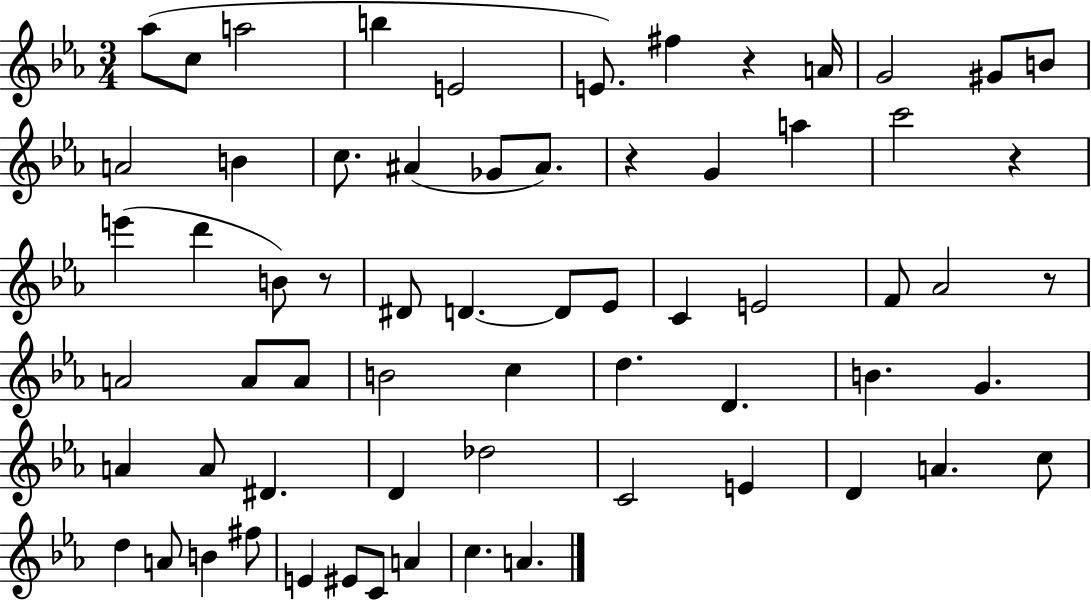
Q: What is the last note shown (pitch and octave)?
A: A4